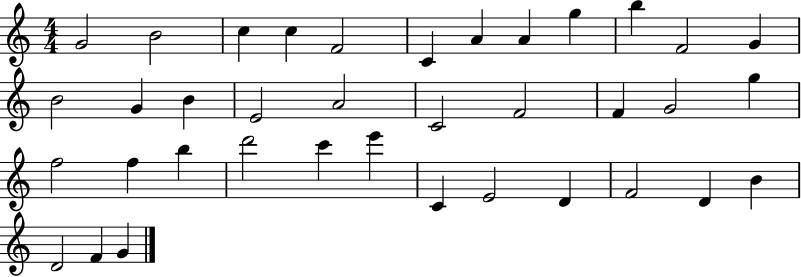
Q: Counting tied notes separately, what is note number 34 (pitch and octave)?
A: B4